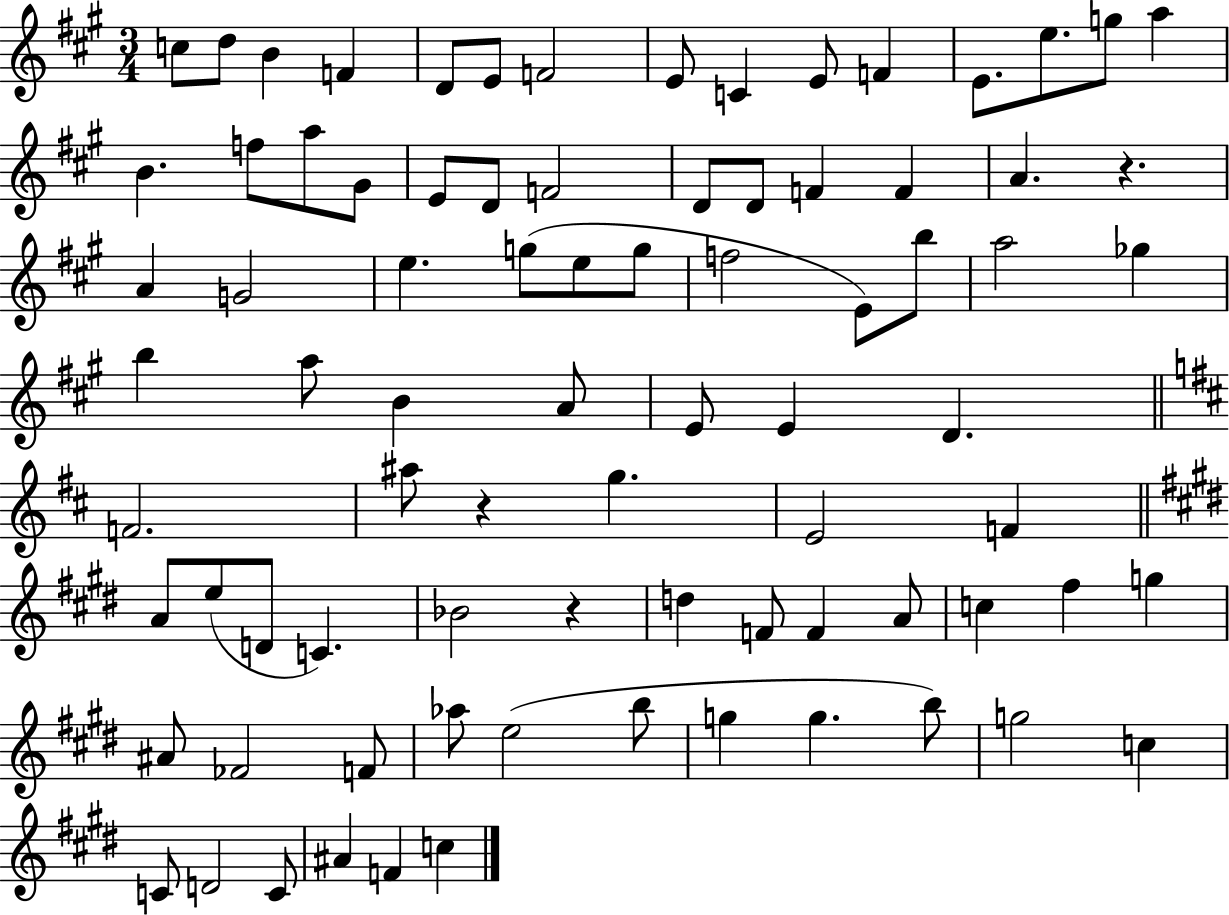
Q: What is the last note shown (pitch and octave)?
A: C5